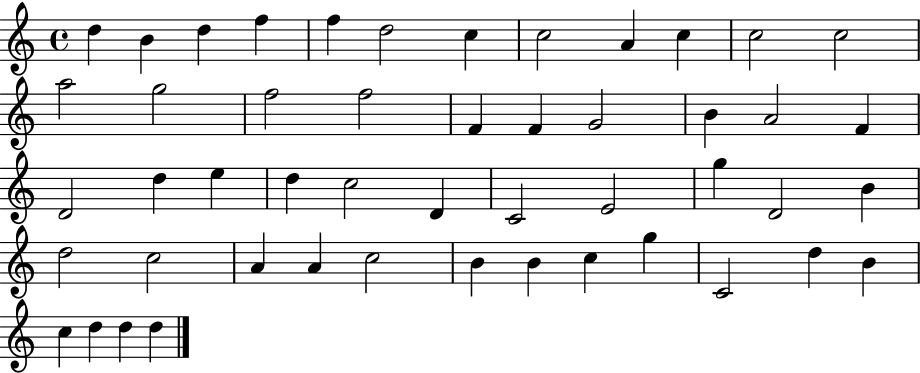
X:1
T:
M:C
L:1/8
K:C
d2 B2 d2 f2 | f2 d4 c2 | c4 A2 c2 | c4 c4 |
a4 g4 | f4 f4 | F2 F2 G4 | B2 A4 F2 |
D4 d2 e2 | d2 c4 D2 | C4 E4 | g2 D4 B2 |
d4 c4 | A2 A2 c4 | B2 B2 c2 g2 | C4 d2 B2 |
c2 d2 d2 d2 |]